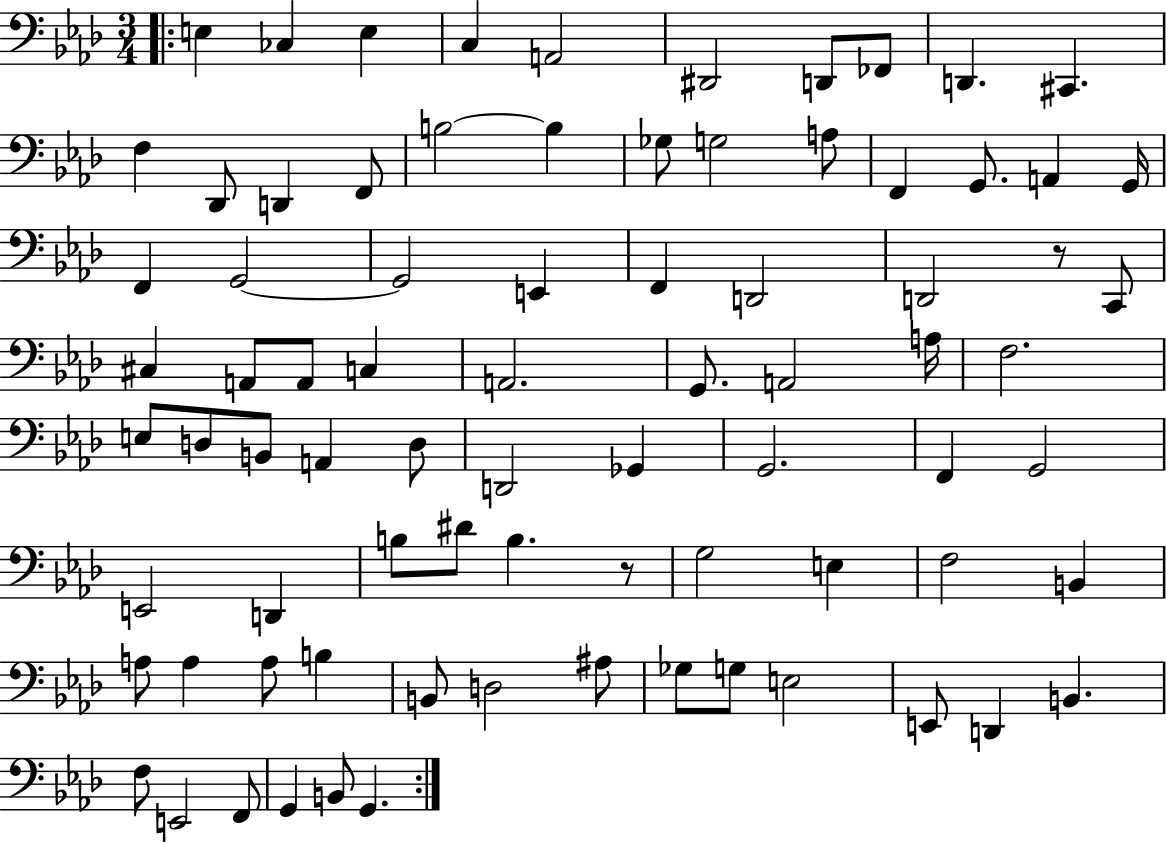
{
  \clef bass
  \numericTimeSignature
  \time 3/4
  \key aes \major
  \repeat volta 2 { \bar ".|:" e4 ces4 e4 | c4 a,2 | dis,2 d,8 fes,8 | d,4. cis,4. | \break f4 des,8 d,4 f,8 | b2~ b4 | ges8 g2 a8 | f,4 g,8. a,4 g,16 | \break f,4 g,2~ | g,2 e,4 | f,4 d,2 | d,2 r8 c,8 | \break cis4 a,8 a,8 c4 | a,2. | g,8. a,2 a16 | f2. | \break e8 d8 b,8 a,4 d8 | d,2 ges,4 | g,2. | f,4 g,2 | \break e,2 d,4 | b8 dis'8 b4. r8 | g2 e4 | f2 b,4 | \break a8 a4 a8 b4 | b,8 d2 ais8 | ges8 g8 e2 | e,8 d,4 b,4. | \break f8 e,2 f,8 | g,4 b,8 g,4. | }
}